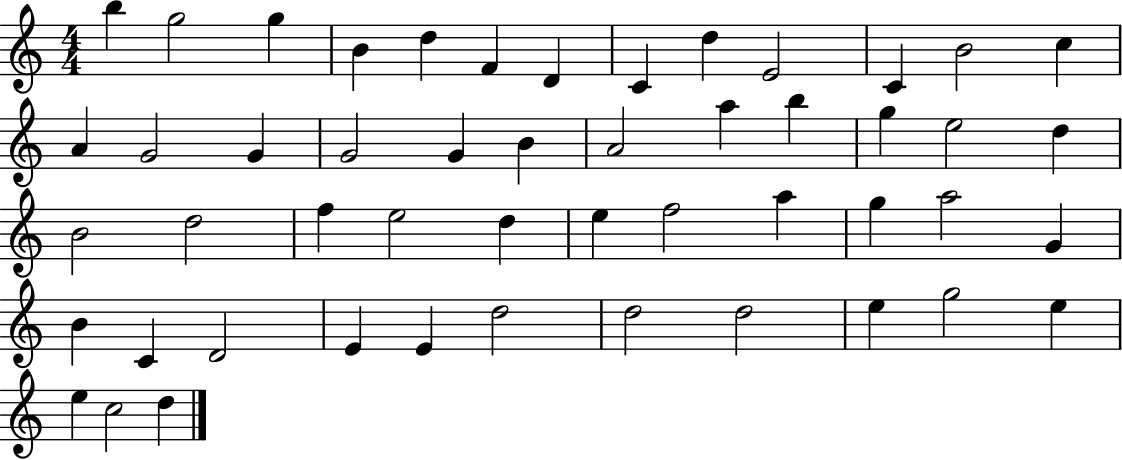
X:1
T:
M:4/4
L:1/8
K:C
b2 g4 g2 | B2 d2 F2 D2 | C2 d2 E4 | C2 B4 c2 |
A2 G4 G2 | G4 G2 B2 | A4 a2 b2 | g2 e4 d2 |
B4 d4 | f2 e4 d2 | e2 f4 a2 | g2 a4 G2 |
B2 C2 D4 | E2 E2 d4 | d4 d4 | e2 g4 e2 |
e2 c4 d2 |]